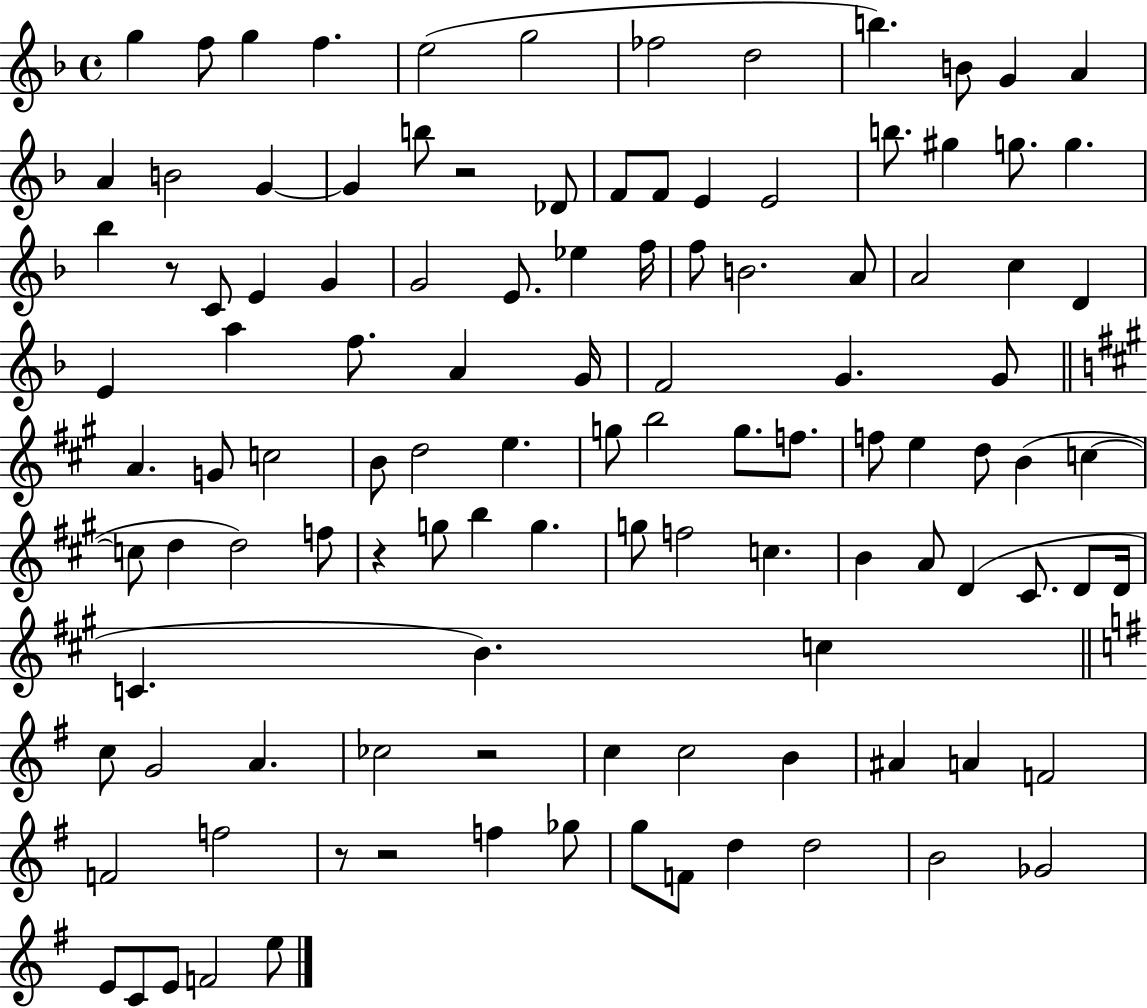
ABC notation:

X:1
T:
M:C
L:1/8
K:F
g2 f g2 f3 | (e4 g4 | _f4 d4 | =b3) =B G2 A2 |
A2 =B4 G2- | G2 =b z4 _D | F F E2 E4 | =b3/2 ^g2 =g3/2 =g3 |
b2 z C E2 G2 | G4 E3/2 _e2 f/2 | f =B6 A | A4 c2 D2 |
E2 a2 f3/2 A2 G/2 | F4 G3 G ||
K:A
A3 =G =c4 | B d4 e3 | =g b4 =g3/2 =f3/2 | =f e2 d (B2 =c2- |
=c d2 d4) =f | z2 =g b2 =g3 | =g =f4 =c3 | B2 A (D2 C3/2 D D/2 |
=C3 B3) =c2 ||
K:G
c G4 A3 | _c4 z4 | c2 c4 B2 | ^A2 =A2 =F4 |
=F4 =f4 | z z4 =f2 _g | g =F d2 d4 | B4 _G4 |
E C E =F4 e |]